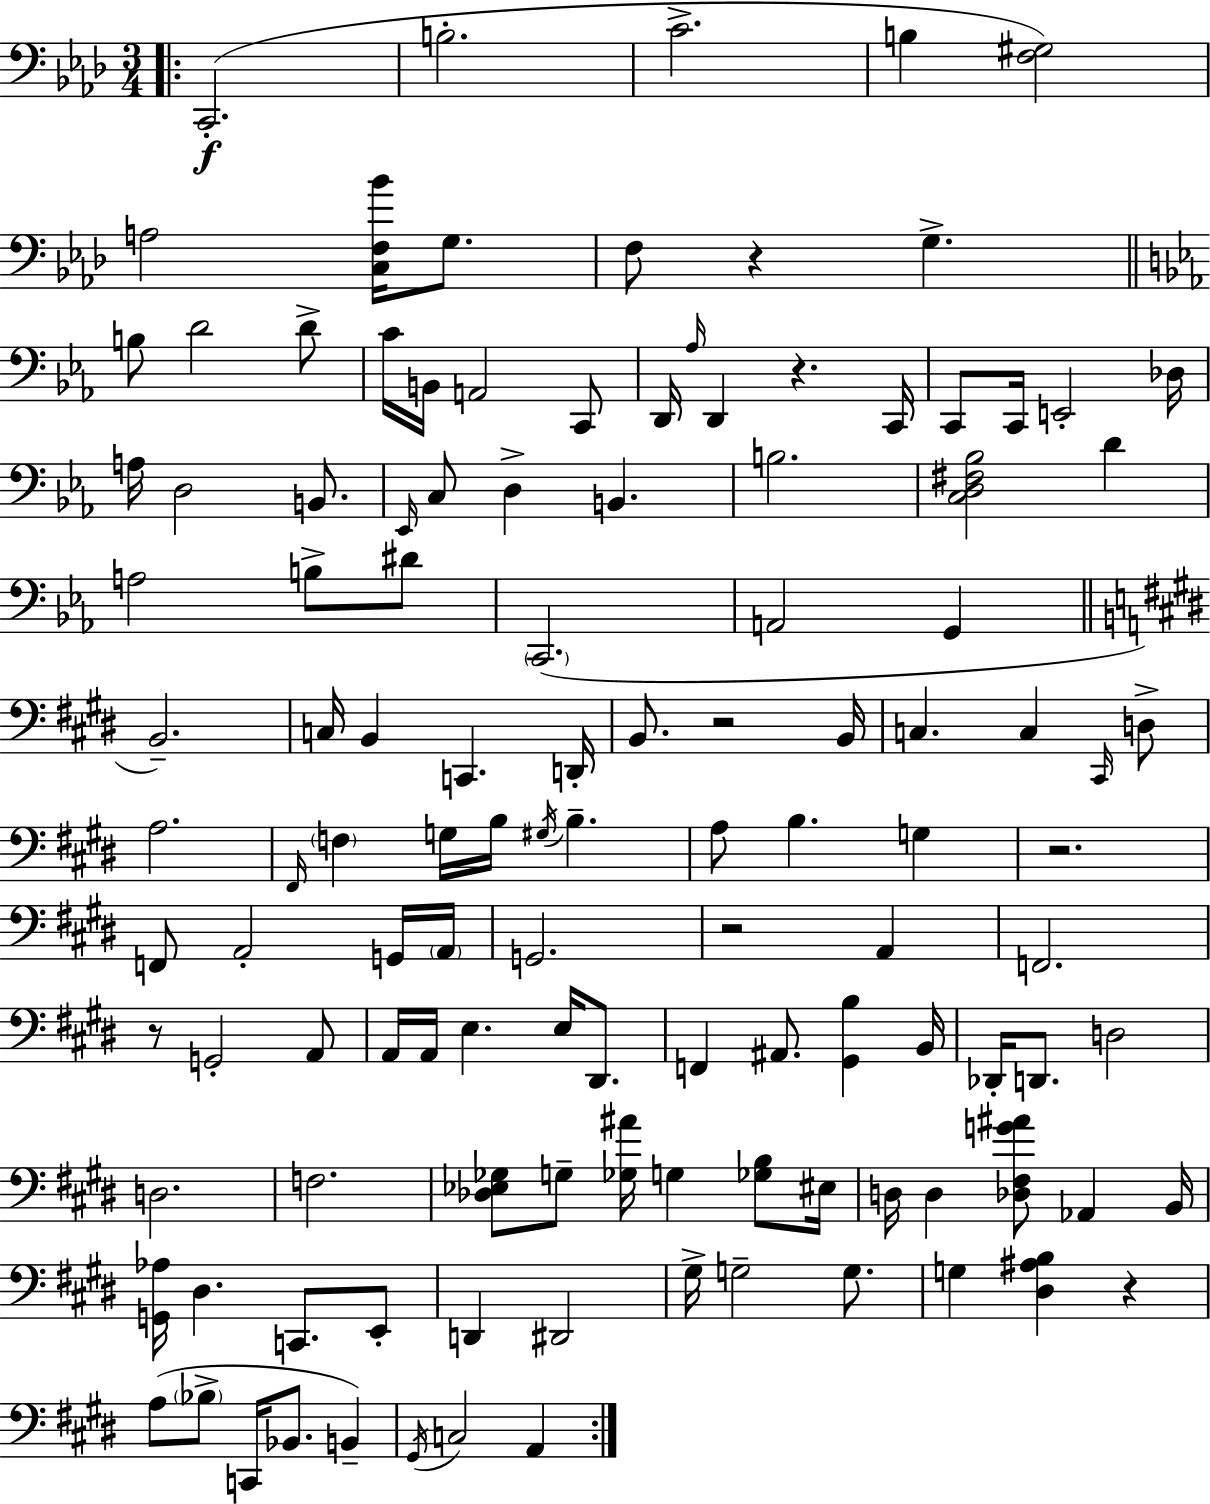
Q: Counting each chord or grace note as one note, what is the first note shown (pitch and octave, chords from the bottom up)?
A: C2